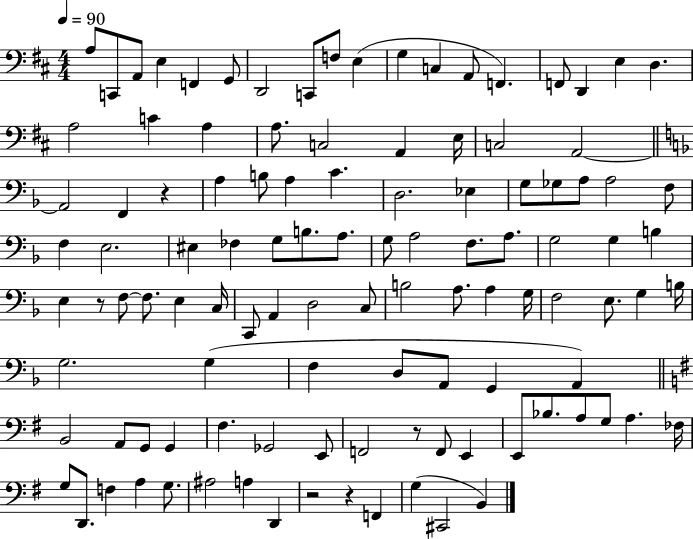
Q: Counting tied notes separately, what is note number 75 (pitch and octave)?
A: D3